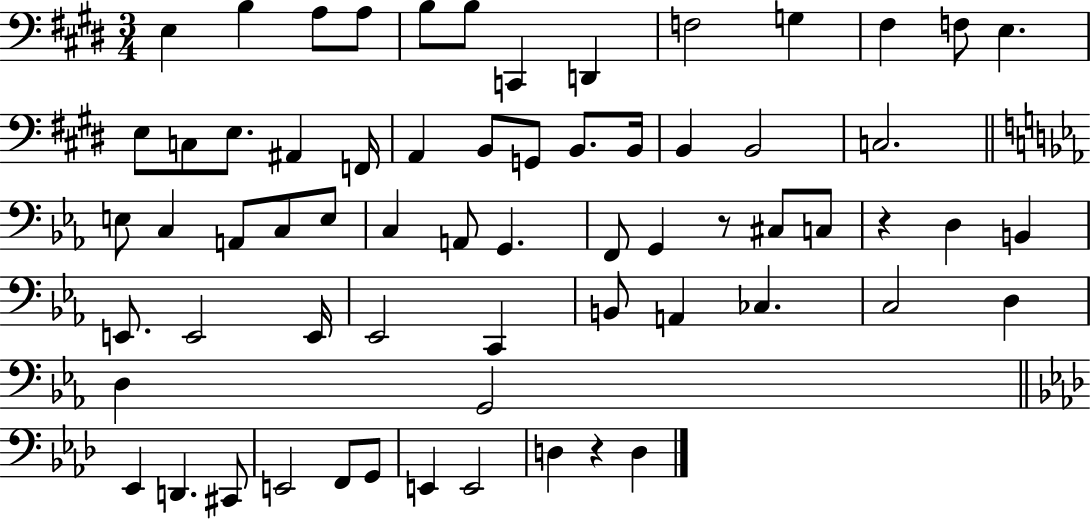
X:1
T:
M:3/4
L:1/8
K:E clef=bass
E,2 B,2 A, A, | B, B, =C,,2 =D,,2 | =F,4 =G,2 | F,2 =F, E,3 |
E, =C, E,3/2 ^A,,2 =F,,/2 | A,,2 B,, =G,, B,,3/2 B,,/2 | B,,2 B,,4 | =C,6 ||
K:Cm clef=bass
=E, C,2 =A,, C, =E, | C,2 =A,, G,,3 | F,, G,,2 z ^C, =C, | z2 D,2 =B,,2 |
=E,,3/2 =E,,4 =E,,/2 | E,,4 C,,2 | =B,, =A,,2 _C,3 | C,4 D,2 |
D,2 G,,4 ||
K:Fm clef=bass
E,,2 =D,,3 ^C,, | =E,,4 F,, G,, | =E,,2 =E,,4 | =D,2 z2 =D,2 |]